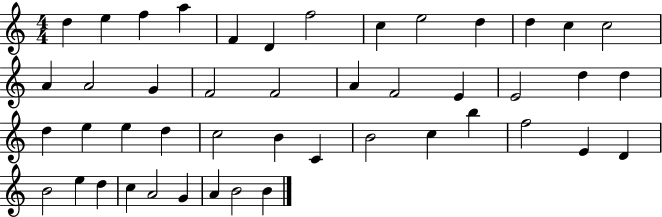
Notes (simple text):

D5/q E5/q F5/q A5/q F4/q D4/q F5/h C5/q E5/h D5/q D5/q C5/q C5/h A4/q A4/h G4/q F4/h F4/h A4/q F4/h E4/q E4/h D5/q D5/q D5/q E5/q E5/q D5/q C5/h B4/q C4/q B4/h C5/q B5/q F5/h E4/q D4/q B4/h E5/q D5/q C5/q A4/h G4/q A4/q B4/h B4/q